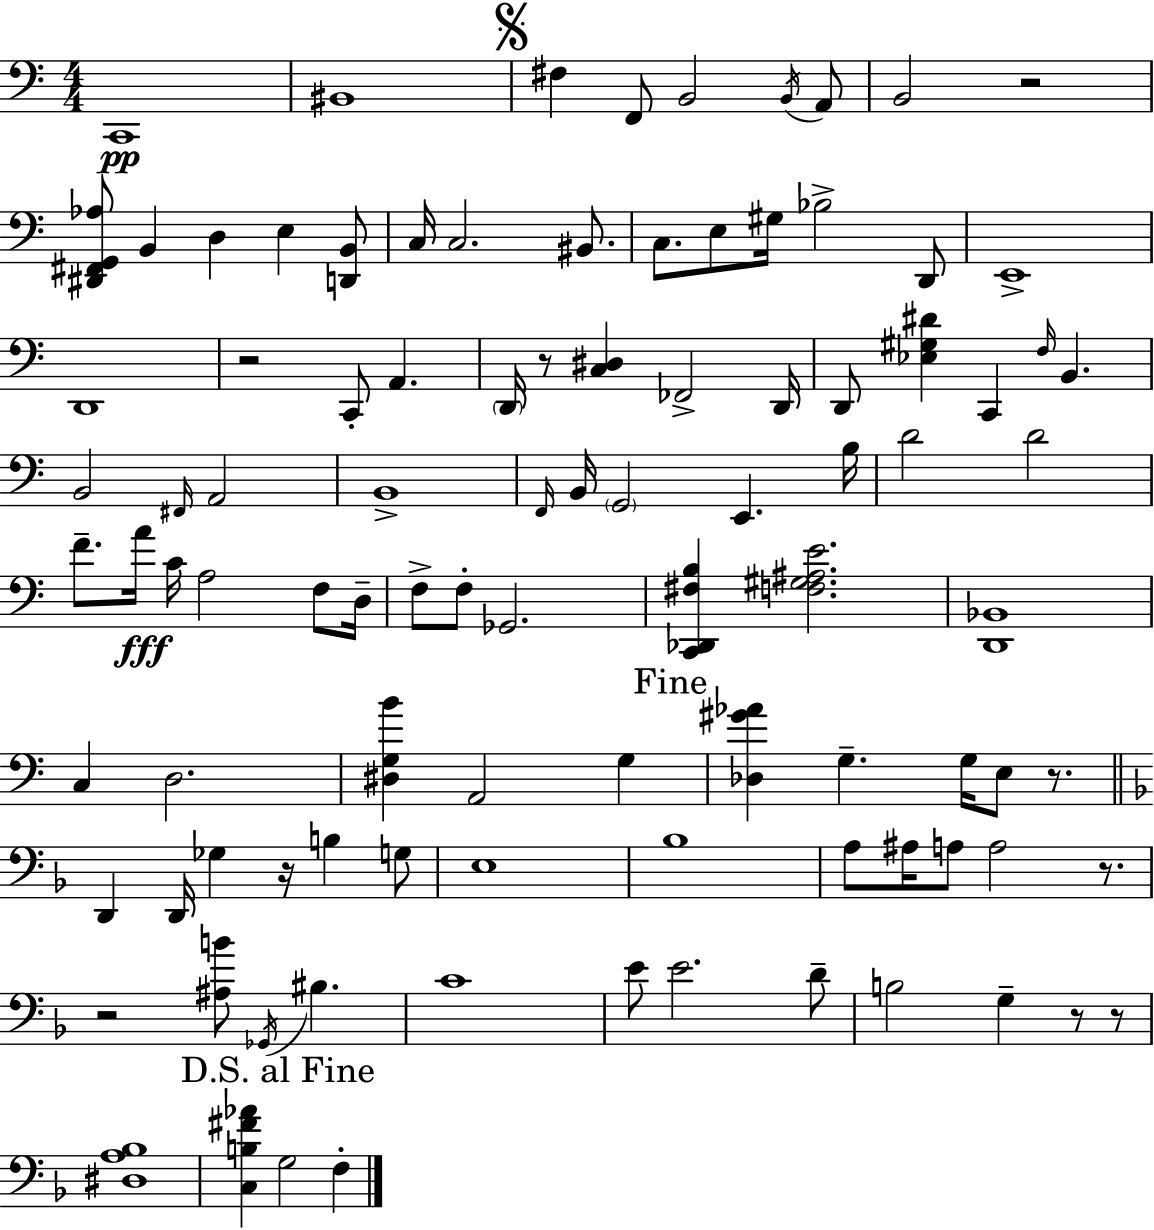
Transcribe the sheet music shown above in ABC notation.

X:1
T:
M:4/4
L:1/8
K:Am clef=bass
!pp!C,,8 | ^B,,8 !segno!| ^F,2 =F,, B,,4 {/B,,/2} A,, | B,,4 z4 |
[^D,,^F,,G,,_A,] B,,2 =D,2 E,2 [=D,,B,,] | C,/2 C,6 ^B,,3/2 | C,3/2 E, ^G,/2 !accent!_B,4 D,, | !accent!E,,8 |
D,,8 | z4 .C,, A,,3 | D,,/2 z [C,^D,]2 !accent!_F,,4 =D,,/2 | D,, [_E,^G,^D]2 C,,2 {F,/2} B,,3 |
B,,4 {^F,,/2} A,,4 | !accent!B,,8 | {F,,/2} B,,/2 G,,4 E,,3 B,/2 | D4 D4 |
!tenuto!F3/2 !fff!A/2 C/2 A,4 F, !tenuto!D,/2 | !accent!F, .F, _G,,6 | [C,,_D,,^F,B,]2 [=F,^G,^A,E]6 | [D,,_B,,]8 |
C,2 D,6 | [^D,G,B]2 A,,4 G,2 "^Fine"| [_D,^G_A]2 !tenuto!=G,3 =G,/2 E, z3/2 ||
K:Dm clef=bass
D,,2 D,,/2 _G,2 z/2 =B,2 =G, | E,8 | B,8 | A, ^A,/2 =A, =A,4 z3/2 |
z4 [^A,=B] {/_G,,/2} ^B,3 | C8 | E E6 !tenuto!D | =B,4 !tenuto!G,2 z z |
[^D,A,B,]8 | [C,=B,^F_A]2 G,4 .=F,2 "^D.S. al Fine"|]